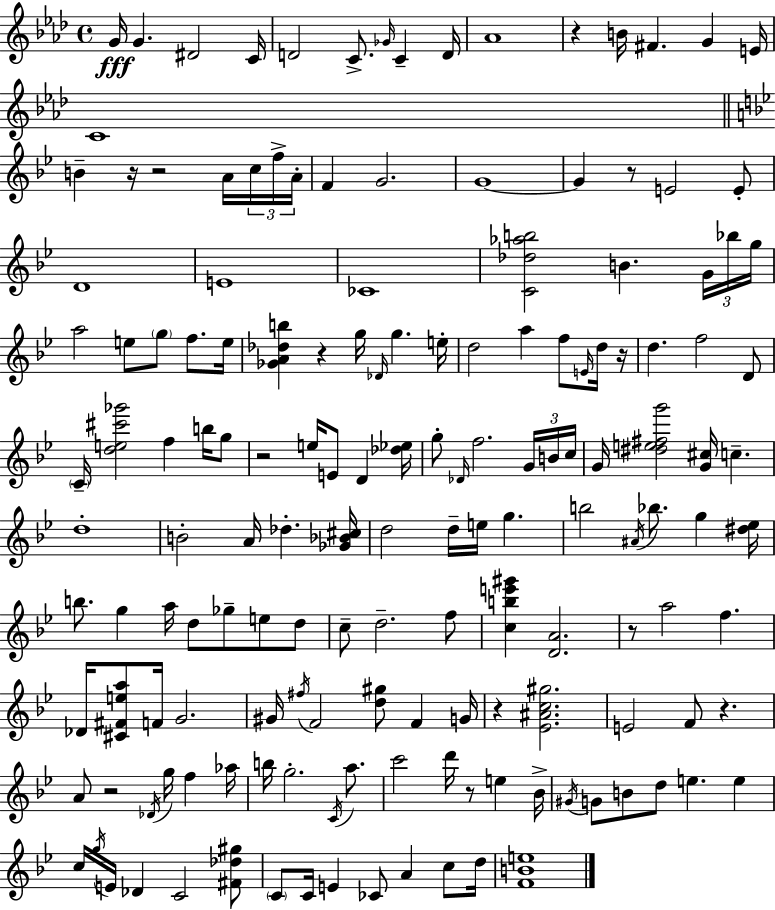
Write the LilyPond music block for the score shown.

{
  \clef treble
  \time 4/4
  \defaultTimeSignature
  \key f \minor
  g'16\fff g'4. dis'2 c'16 | d'2 c'8.-> \grace { ges'16 } c'4-- d'16 | aes'1 | r4 b'16 fis'4. g'4 e'16 | \break c'1 | \bar "||" \break \key g \minor b'4-- r16 r2 a'16 \tuplet 3/2 { c''16 f''16-> a'16-. } | f'4 g'2. | g'1~ | g'4 r8 e'2 e'8-. | \break d'1 | e'1 | ces'1 | <c' des'' aes'' b''>2 b'4. \tuplet 3/2 { g'16 bes''16 g''16 } | \break a''2 e''8 \parenthesize g''8 f''8. e''16 | <ges' a' des'' b''>4 r4 g''16 \grace { des'16 } g''4. e''16-. | d''2 a''4 f''8 \grace { e'16 } d''16 r16 | d''4. f''2 d'8 | \break \parenthesize c'16-- <d'' e'' cis''' ges'''>2 f''4 b''16 g''8 | r2 e''16 e'8 d'4 <des'' ees''>16 | g''8-. \grace { des'16 } f''2. \tuplet 3/2 { g'16 b'16 c''16 } | g'16 <dis'' e'' fis'' g'''>2 <g' cis''>16 c''4.-- | \break d''1-. | b'2-. a'16 des''4.-. <ges' bes' cis''>16 | d''2 d''16-- e''16 g''4. | b''2 \acciaccatura { ais'16 } bes''8. g''4 <dis'' ees''>16 | \break b''8. g''4 a''16 d''8 ges''8-- e''8 d''8 | c''8-- d''2.-- f''8 | <c'' b'' e''' gis'''>4 <d' a'>2. | r8 a''2 f''4. | \break des'16 <cis' fis' e'' a''>8 f'16 g'2. | gis'16 \acciaccatura { fis''16 } f'2 <d'' gis''>8 f'4 g'16 | r4 <ees' ais' c'' gis''>2. | e'2 f'8 r4. | \break a'8 r2 \acciaccatura { des'16 } g''16 f''4 aes''16 | b''16 g''2.-. \acciaccatura { c'16 } a''8. | c'''2 d'''16 r8 e''4 bes'16-> | \acciaccatura { gis'16 } g'8 b'8 d''8 e''4. e''4 | \break c''16 \acciaccatura { g''16 } e'16 des'4 c'2 <fis' des'' gis''>8 | \parenthesize c'8 c'16 e'4 ces'8 a'4 c''8 d''16 | <f' b' e''>1 | \bar "|."
}